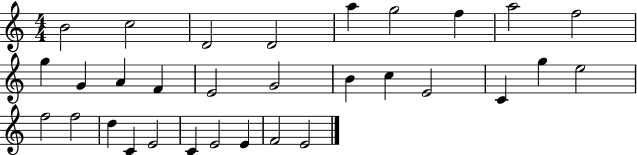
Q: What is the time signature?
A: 4/4